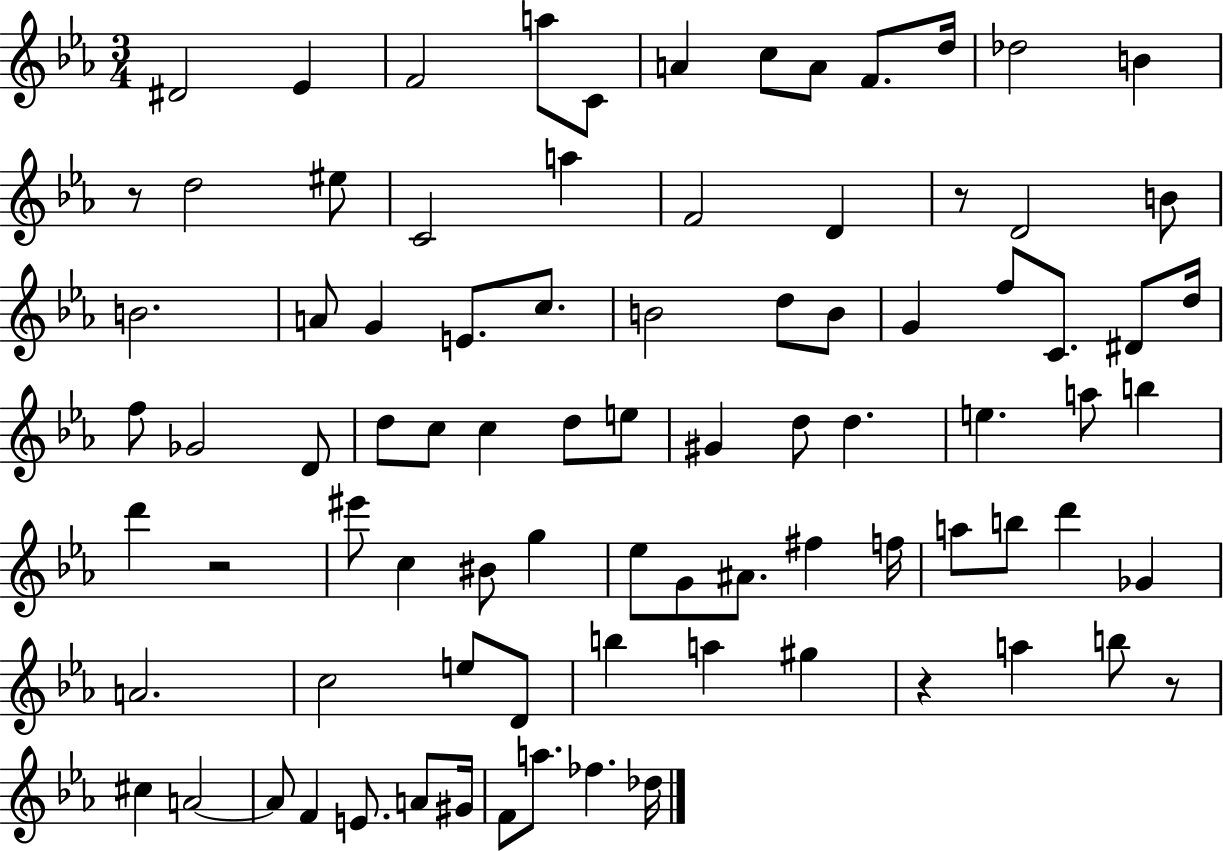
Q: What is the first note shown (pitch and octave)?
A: D#4